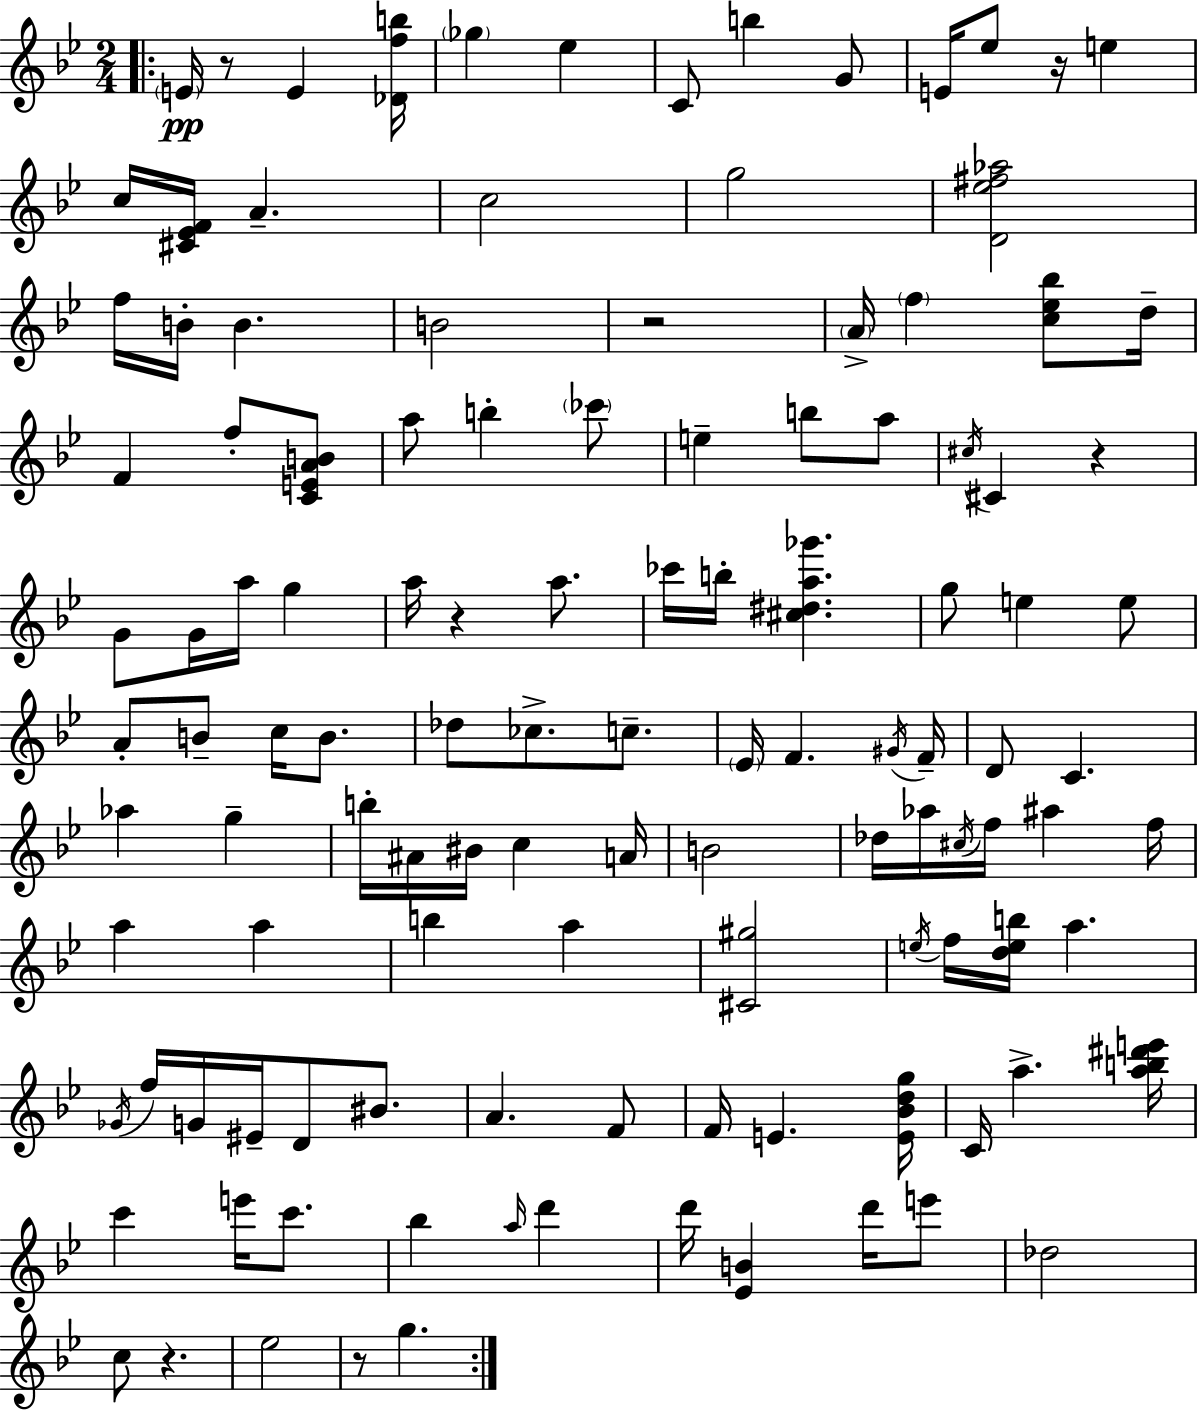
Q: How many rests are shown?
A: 7